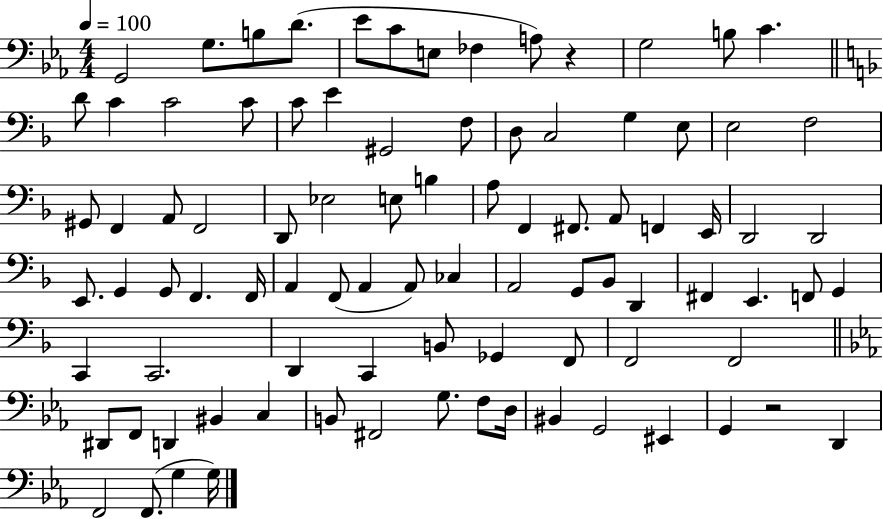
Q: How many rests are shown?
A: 2